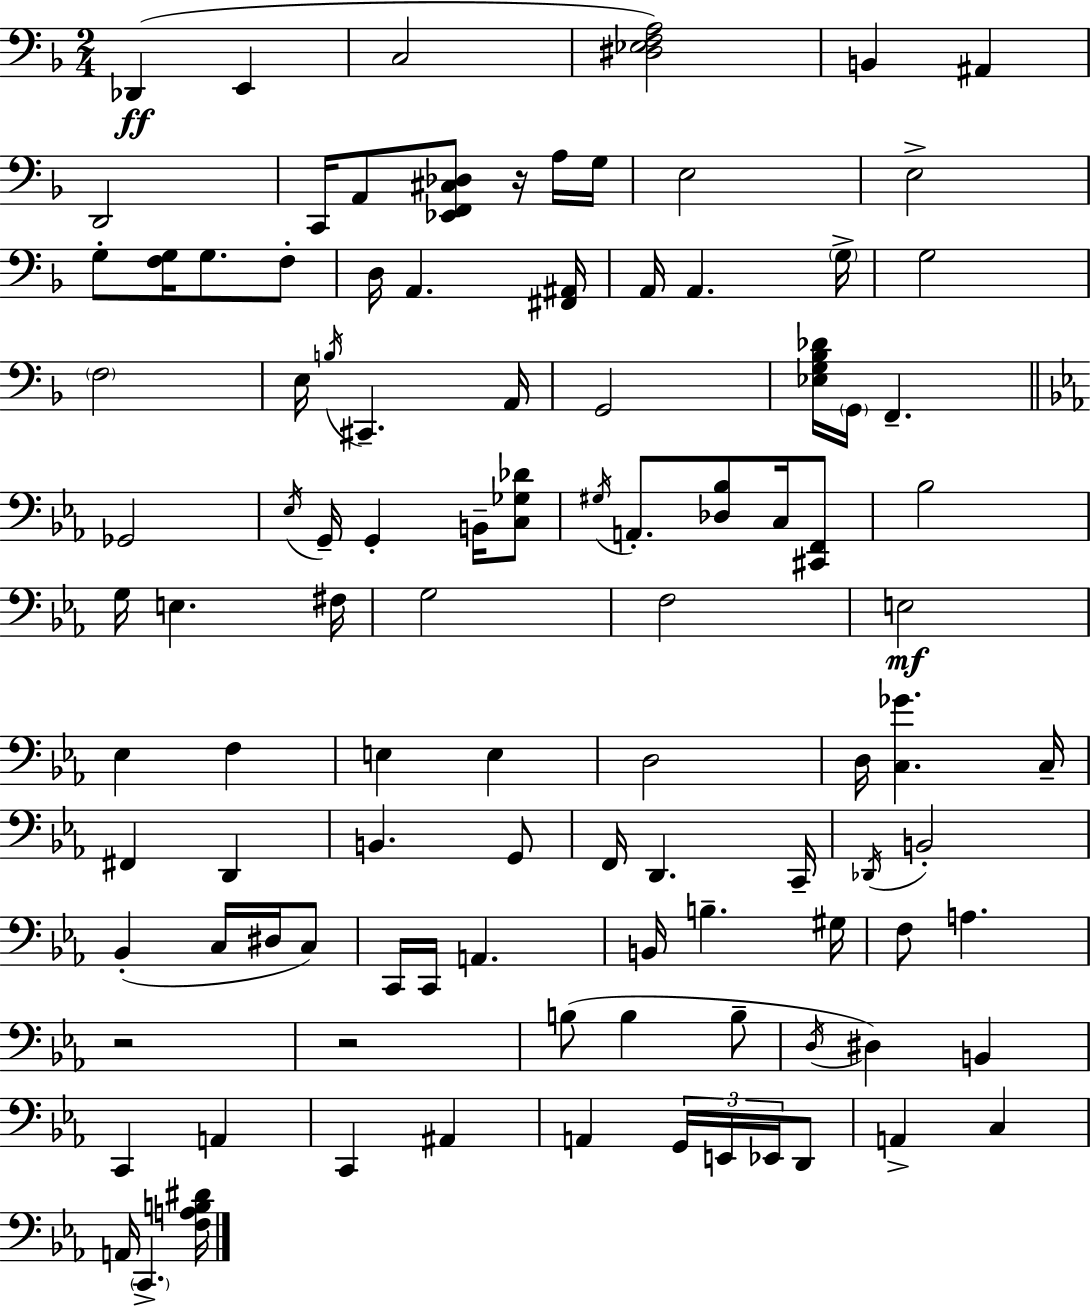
Db2/q E2/q C3/h [D#3,Eb3,F3,A3]/h B2/q A#2/q D2/h C2/s A2/e [Eb2,F2,C#3,Db3]/e R/s A3/s G3/s E3/h E3/h G3/e [F3,G3]/s G3/e. F3/e D3/s A2/q. [F#2,A#2]/s A2/s A2/q. G3/s G3/h F3/h E3/s {B3/s} C#2/q. A2/s G2/h [Eb3,G3,Bb3,Db4]/s G2/s F2/q. Gb2/h {Eb3/s} G2/s G2/q B2/s [C3,Gb3,Db4]/e {G#3/s} A2/e. [Db3,Bb3]/e C3/s [C#2,F2]/e Bb3/h G3/s E3/q. F#3/s G3/h F3/h E3/h Eb3/q F3/q E3/q E3/q D3/h D3/s [C3,Gb4]/q. C3/s F#2/q D2/q B2/q. G2/e F2/s D2/q. C2/s {Db2/s} B2/h Bb2/q C3/s D#3/s C3/e C2/s C2/s A2/q. B2/s B3/q. G#3/s F3/e A3/q. R/h R/h B3/e B3/q B3/e {D3/s} D#3/q B2/q C2/q A2/q C2/q A#2/q A2/q 3(G2/s E2/s Eb2/s) D2/e A2/q C3/q A2/s C2/q. [F3,A3,B3,D#4]/s